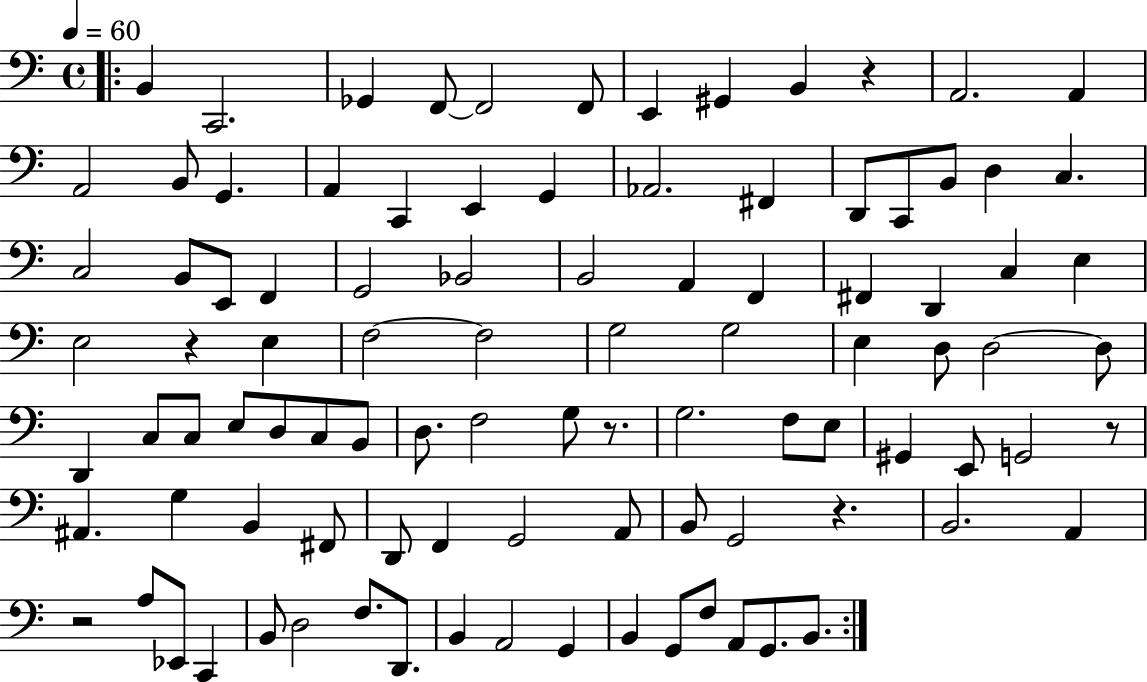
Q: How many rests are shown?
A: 6